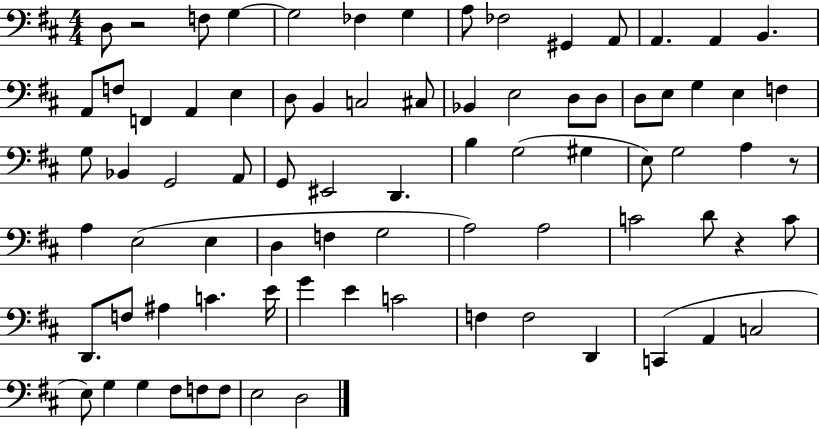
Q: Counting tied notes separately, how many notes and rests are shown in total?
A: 80